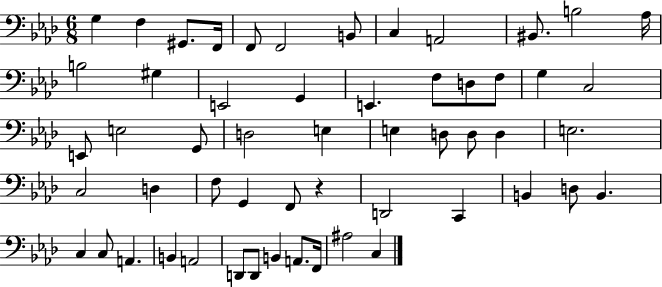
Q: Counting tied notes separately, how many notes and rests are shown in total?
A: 55